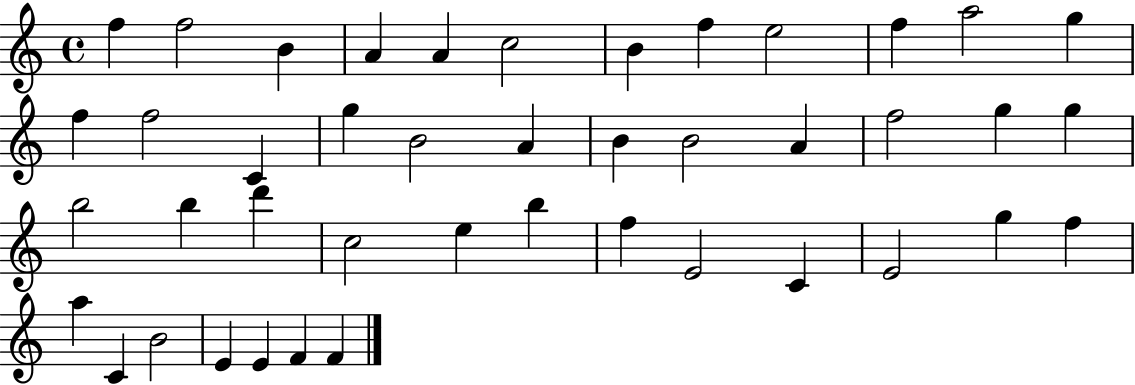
F5/q F5/h B4/q A4/q A4/q C5/h B4/q F5/q E5/h F5/q A5/h G5/q F5/q F5/h C4/q G5/q B4/h A4/q B4/q B4/h A4/q F5/h G5/q G5/q B5/h B5/q D6/q C5/h E5/q B5/q F5/q E4/h C4/q E4/h G5/q F5/q A5/q C4/q B4/h E4/q E4/q F4/q F4/q